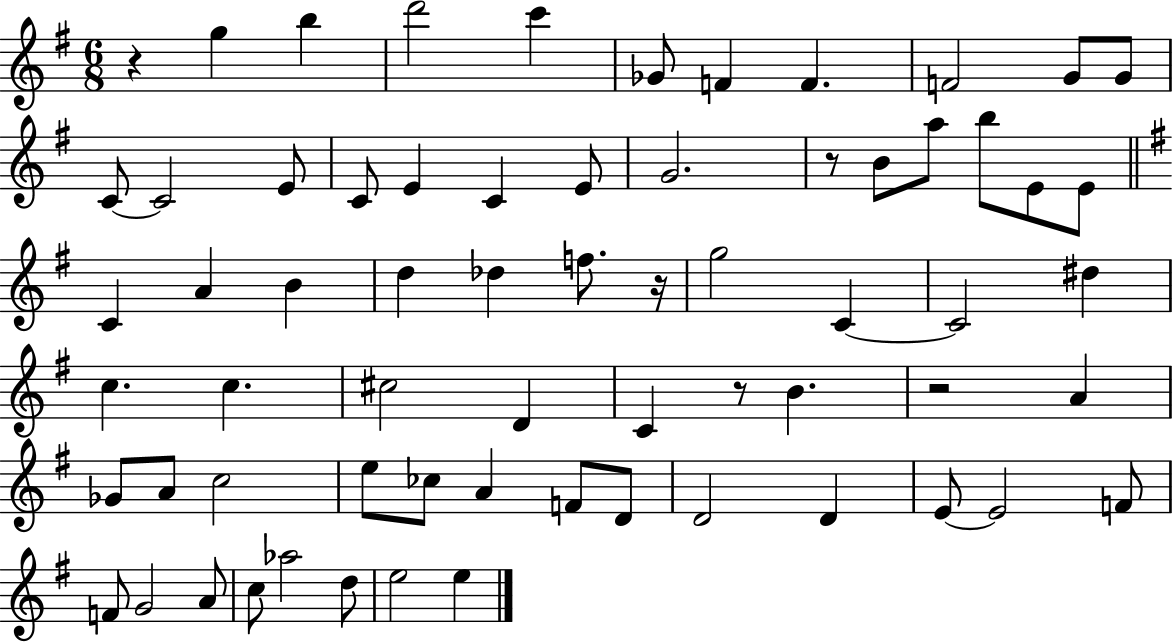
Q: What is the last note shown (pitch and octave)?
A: E5